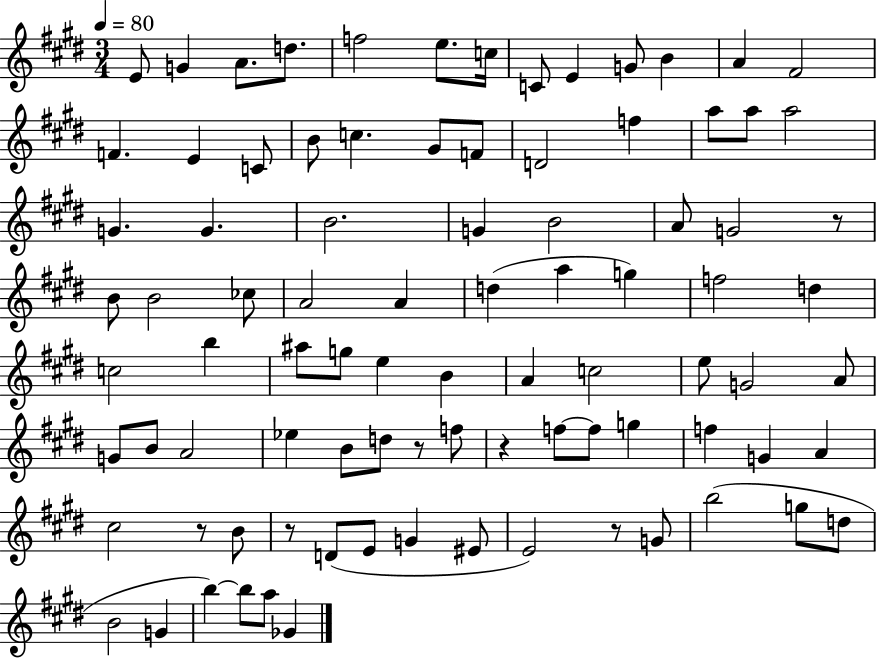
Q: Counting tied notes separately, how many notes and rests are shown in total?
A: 89